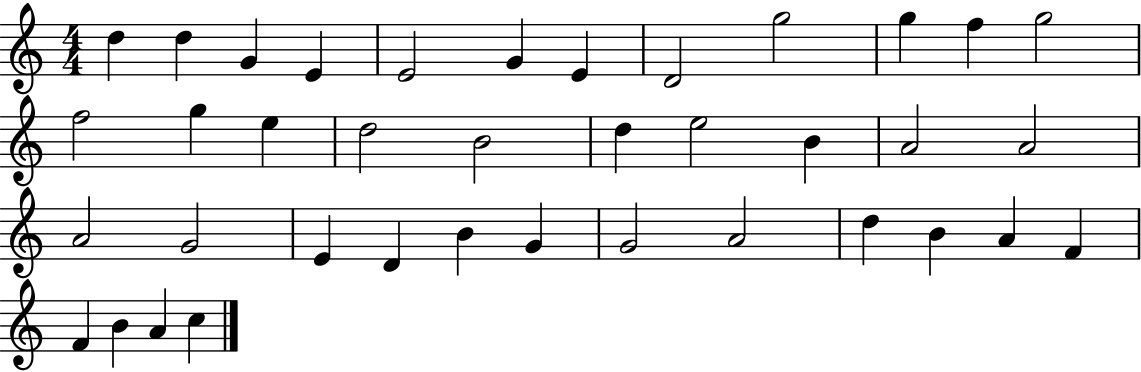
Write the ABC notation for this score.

X:1
T:
M:4/4
L:1/8
K:C
d2 d2 G2 E2 | E4 G2 E2 | D4 g4 | g2 f2 g4 |
f4 g2 e2 | d4 B4 | d2 e4 B2 | A4 A4 |
A4 G4 | E2 D2 B2 G2 | G4 A4 | d2 B2 A2 F2 |
F2 B2 A2 c2 |]